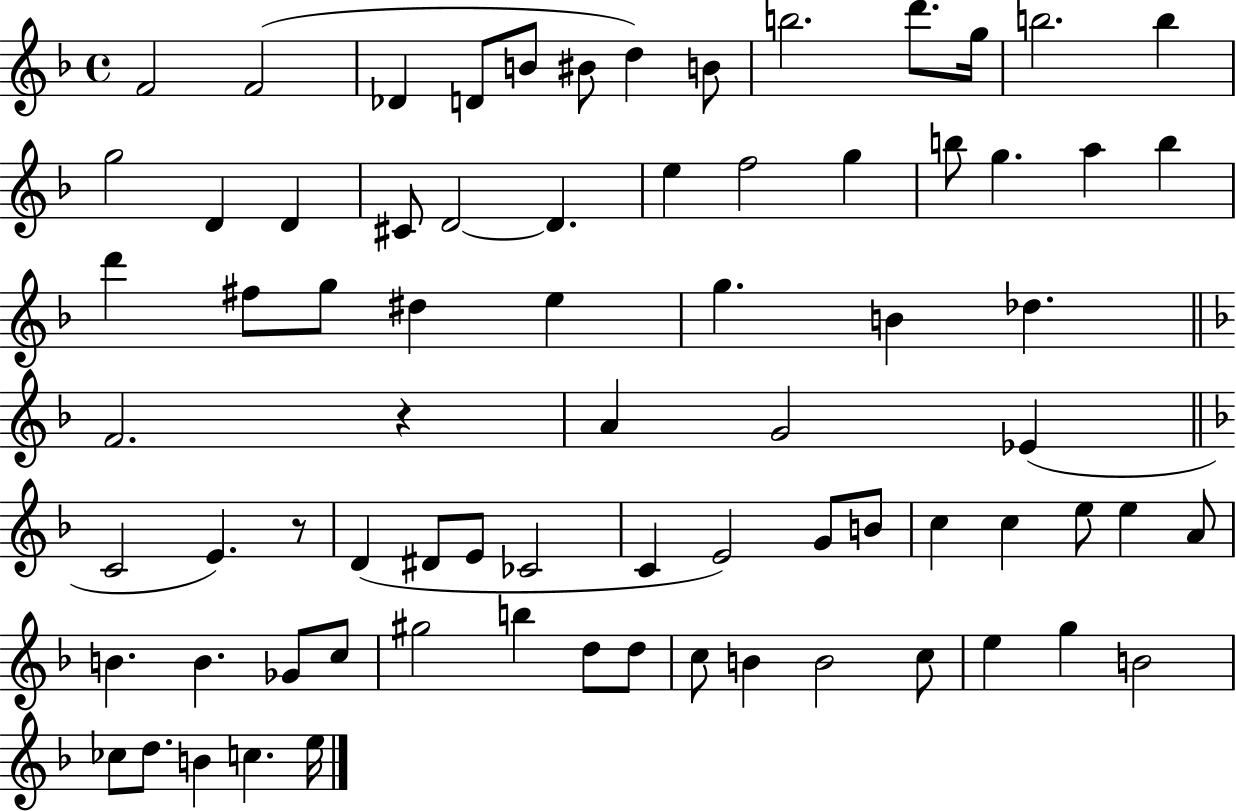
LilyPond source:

{
  \clef treble
  \time 4/4
  \defaultTimeSignature
  \key f \major
  f'2 f'2( | des'4 d'8 b'8 bis'8 d''4) b'8 | b''2. d'''8. g''16 | b''2. b''4 | \break g''2 d'4 d'4 | cis'8 d'2~ d'4. | e''4 f''2 g''4 | b''8 g''4. a''4 b''4 | \break d'''4 fis''8 g''8 dis''4 e''4 | g''4. b'4 des''4. | \bar "||" \break \key f \major f'2. r4 | a'4 g'2 ees'4( | \bar "||" \break \key f \major c'2 e'4.) r8 | d'4( dis'8 e'8 ces'2 | c'4 e'2) g'8 b'8 | c''4 c''4 e''8 e''4 a'8 | \break b'4. b'4. ges'8 c''8 | gis''2 b''4 d''8 d''8 | c''8 b'4 b'2 c''8 | e''4 g''4 b'2 | \break ces''8 d''8. b'4 c''4. e''16 | \bar "|."
}